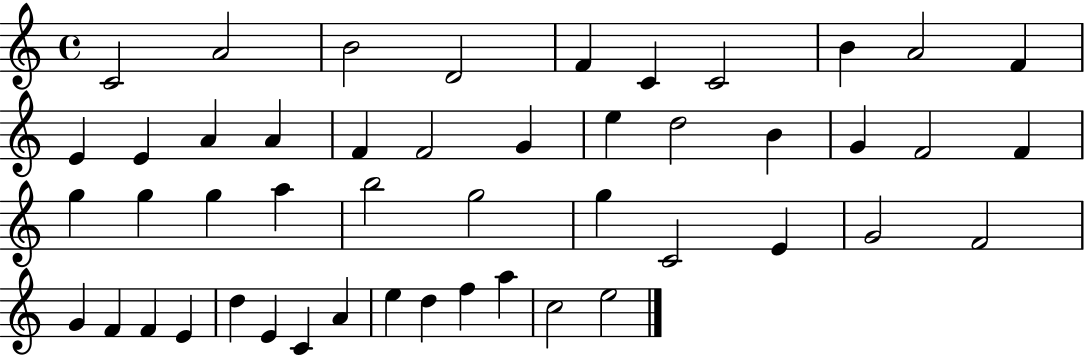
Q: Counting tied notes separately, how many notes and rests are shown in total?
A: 48